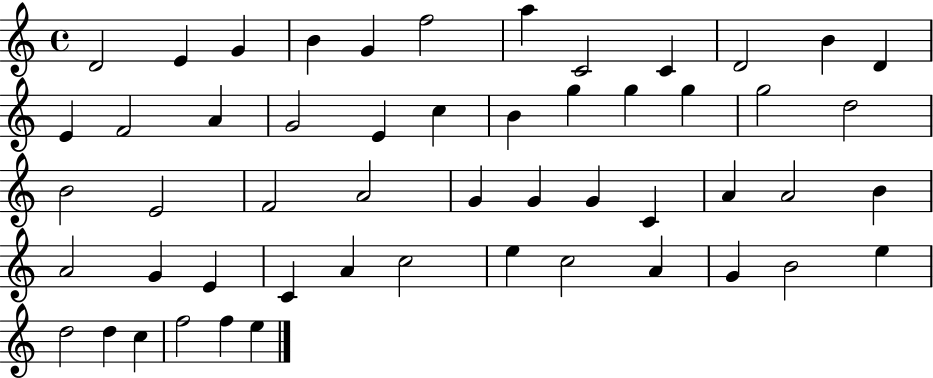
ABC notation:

X:1
T:
M:C
L:1/8
K:C
D4 E2 G2 | B2 G2 f4 | a2 C4 C2 | D4 B2 D2 |
E2 F4 A2 | G4 E2 c2 | B2 g2 g2 g2 | g4 d4 |
B4 E4 | F4 A4 | G2 G2 G2 C2 | A2 A4 B2 |
A4 G2 E2 | C2 A2 c4 | e2 c4 A2 | G2 B4 e2 |
d4 d2 c2 | f4 f2 e2 |]